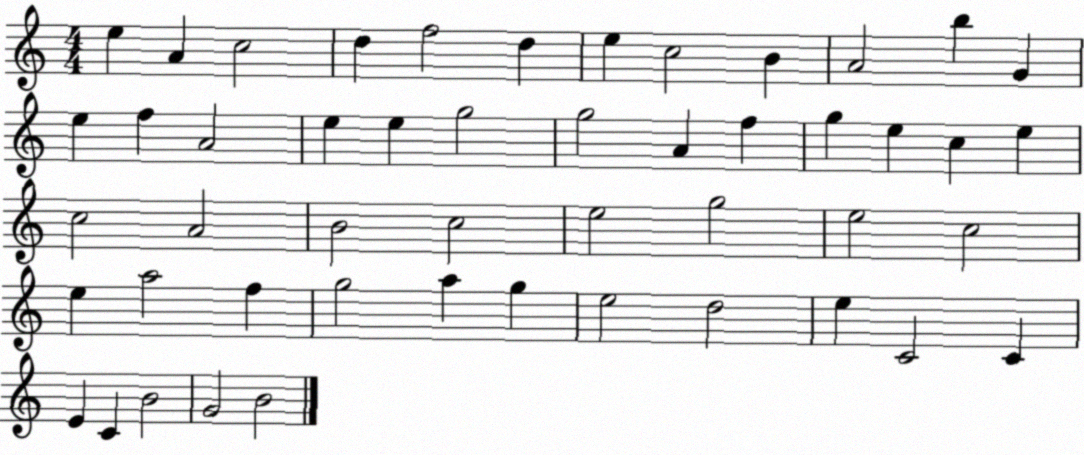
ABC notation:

X:1
T:
M:4/4
L:1/8
K:C
e2 A2 c4 | d2 f4 d2 | e2 c4 B2 | A4 b2 G2 |
e2 f2 A4 | e2 e2 g4 | g4 A2 f2 | g2 e2 c2 e2 |
c4 A4 | B4 c4 | e4 g4 | e4 c4 |
e2 a4 f2 | g4 a2 g2 | e4 d4 | e2 C4 C2 |
E2 C2 B4 | G4 B4 |]